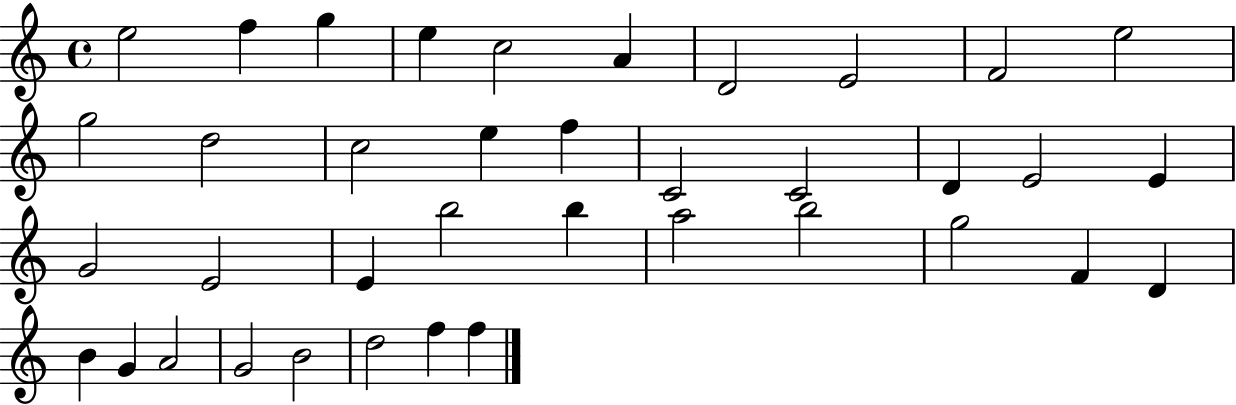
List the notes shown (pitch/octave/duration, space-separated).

E5/h F5/q G5/q E5/q C5/h A4/q D4/h E4/h F4/h E5/h G5/h D5/h C5/h E5/q F5/q C4/h C4/h D4/q E4/h E4/q G4/h E4/h E4/q B5/h B5/q A5/h B5/h G5/h F4/q D4/q B4/q G4/q A4/h G4/h B4/h D5/h F5/q F5/q